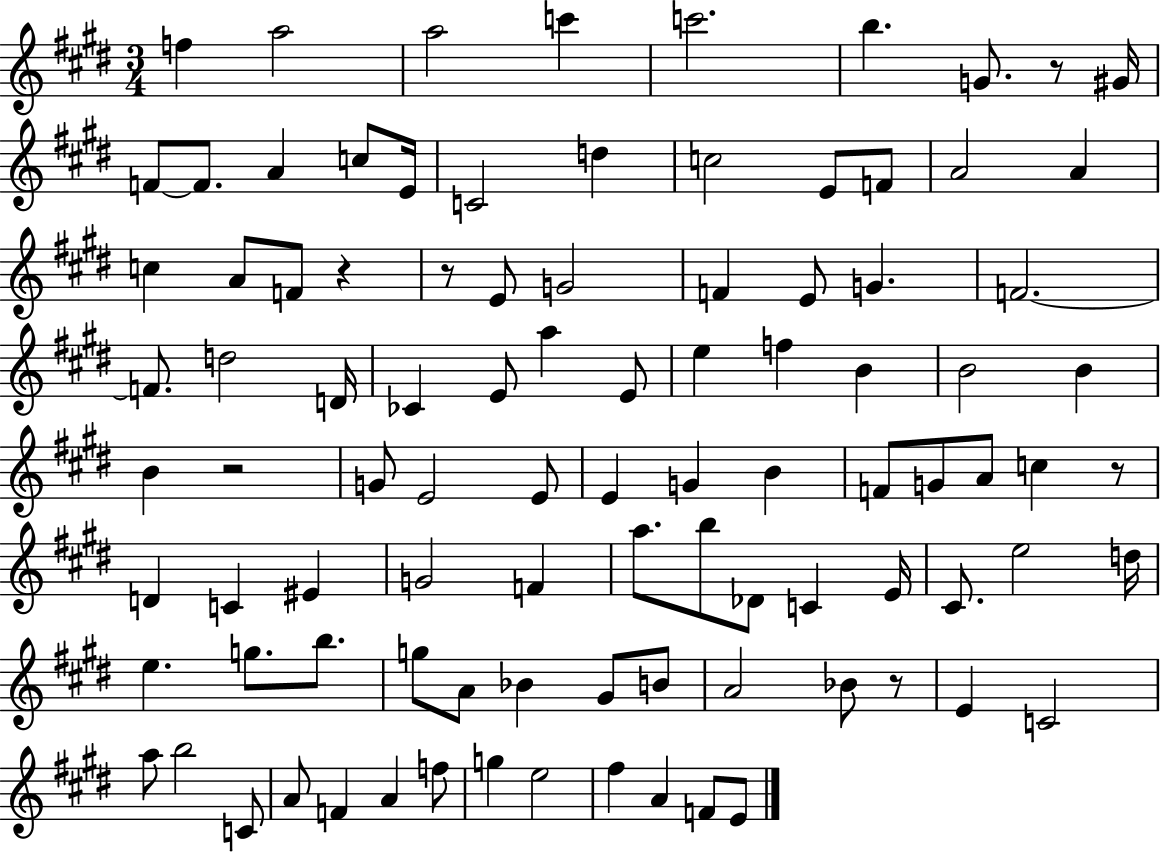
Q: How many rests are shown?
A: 6